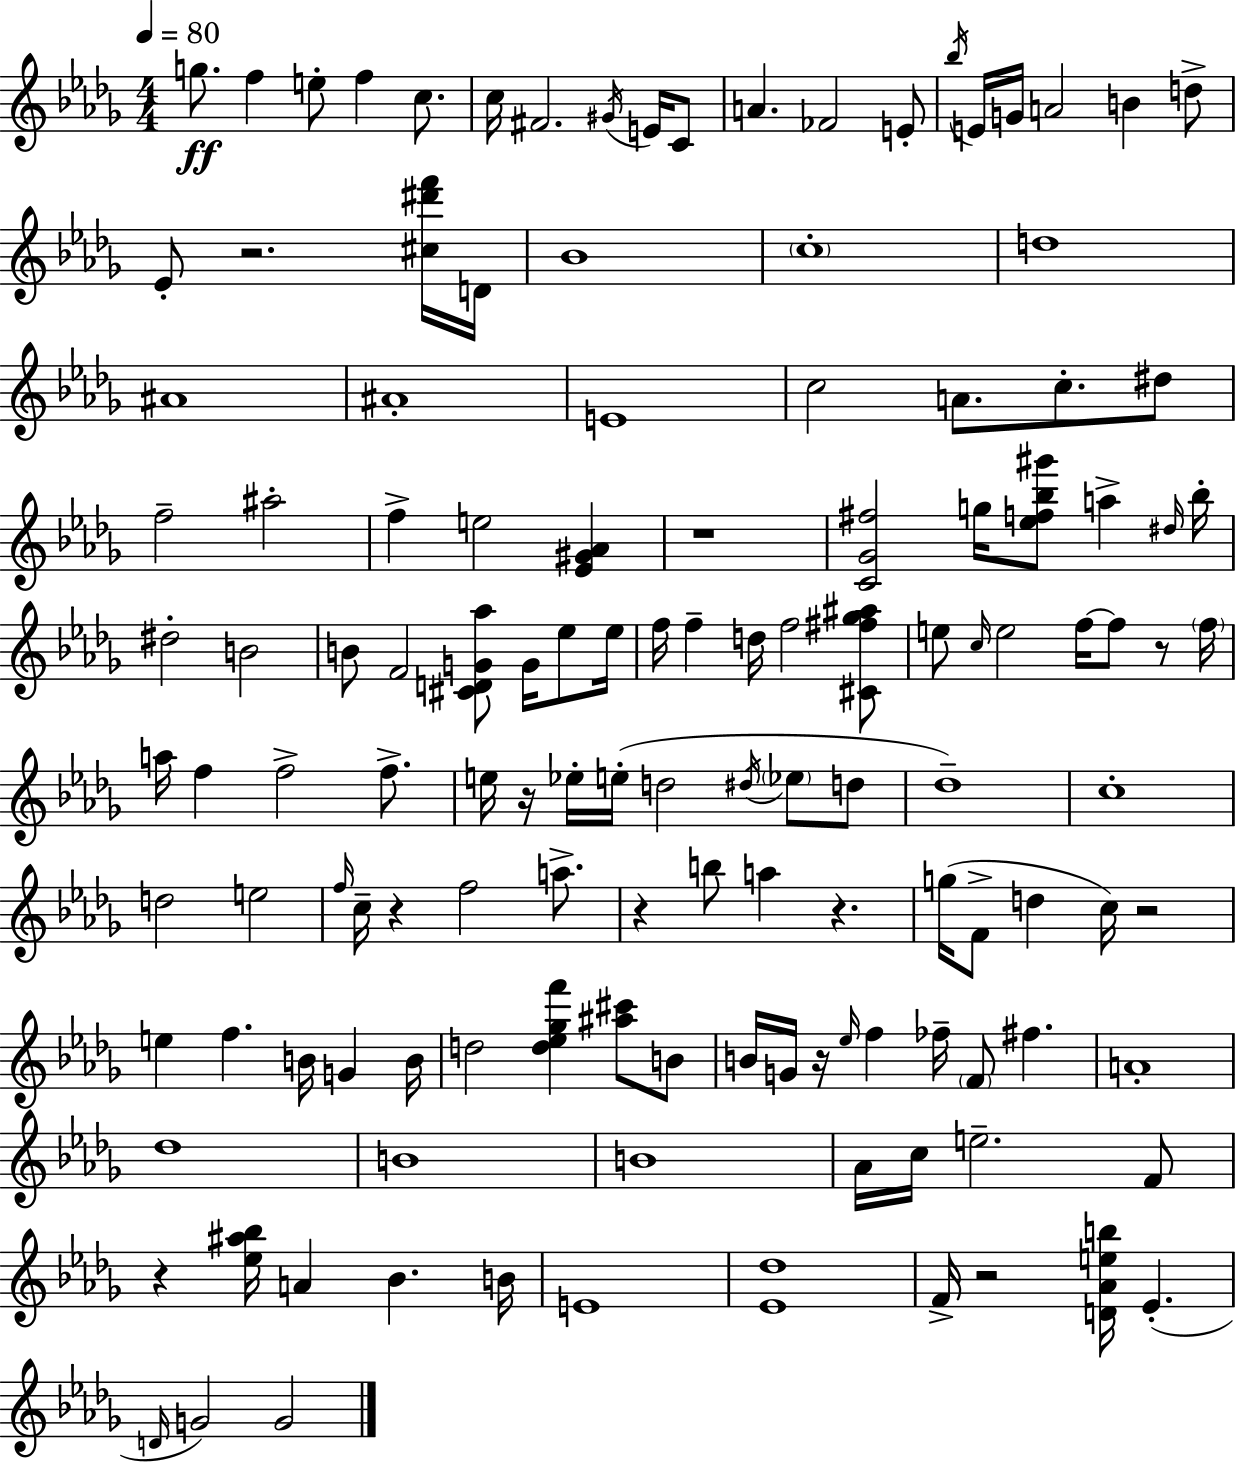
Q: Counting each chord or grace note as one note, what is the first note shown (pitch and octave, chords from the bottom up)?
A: G5